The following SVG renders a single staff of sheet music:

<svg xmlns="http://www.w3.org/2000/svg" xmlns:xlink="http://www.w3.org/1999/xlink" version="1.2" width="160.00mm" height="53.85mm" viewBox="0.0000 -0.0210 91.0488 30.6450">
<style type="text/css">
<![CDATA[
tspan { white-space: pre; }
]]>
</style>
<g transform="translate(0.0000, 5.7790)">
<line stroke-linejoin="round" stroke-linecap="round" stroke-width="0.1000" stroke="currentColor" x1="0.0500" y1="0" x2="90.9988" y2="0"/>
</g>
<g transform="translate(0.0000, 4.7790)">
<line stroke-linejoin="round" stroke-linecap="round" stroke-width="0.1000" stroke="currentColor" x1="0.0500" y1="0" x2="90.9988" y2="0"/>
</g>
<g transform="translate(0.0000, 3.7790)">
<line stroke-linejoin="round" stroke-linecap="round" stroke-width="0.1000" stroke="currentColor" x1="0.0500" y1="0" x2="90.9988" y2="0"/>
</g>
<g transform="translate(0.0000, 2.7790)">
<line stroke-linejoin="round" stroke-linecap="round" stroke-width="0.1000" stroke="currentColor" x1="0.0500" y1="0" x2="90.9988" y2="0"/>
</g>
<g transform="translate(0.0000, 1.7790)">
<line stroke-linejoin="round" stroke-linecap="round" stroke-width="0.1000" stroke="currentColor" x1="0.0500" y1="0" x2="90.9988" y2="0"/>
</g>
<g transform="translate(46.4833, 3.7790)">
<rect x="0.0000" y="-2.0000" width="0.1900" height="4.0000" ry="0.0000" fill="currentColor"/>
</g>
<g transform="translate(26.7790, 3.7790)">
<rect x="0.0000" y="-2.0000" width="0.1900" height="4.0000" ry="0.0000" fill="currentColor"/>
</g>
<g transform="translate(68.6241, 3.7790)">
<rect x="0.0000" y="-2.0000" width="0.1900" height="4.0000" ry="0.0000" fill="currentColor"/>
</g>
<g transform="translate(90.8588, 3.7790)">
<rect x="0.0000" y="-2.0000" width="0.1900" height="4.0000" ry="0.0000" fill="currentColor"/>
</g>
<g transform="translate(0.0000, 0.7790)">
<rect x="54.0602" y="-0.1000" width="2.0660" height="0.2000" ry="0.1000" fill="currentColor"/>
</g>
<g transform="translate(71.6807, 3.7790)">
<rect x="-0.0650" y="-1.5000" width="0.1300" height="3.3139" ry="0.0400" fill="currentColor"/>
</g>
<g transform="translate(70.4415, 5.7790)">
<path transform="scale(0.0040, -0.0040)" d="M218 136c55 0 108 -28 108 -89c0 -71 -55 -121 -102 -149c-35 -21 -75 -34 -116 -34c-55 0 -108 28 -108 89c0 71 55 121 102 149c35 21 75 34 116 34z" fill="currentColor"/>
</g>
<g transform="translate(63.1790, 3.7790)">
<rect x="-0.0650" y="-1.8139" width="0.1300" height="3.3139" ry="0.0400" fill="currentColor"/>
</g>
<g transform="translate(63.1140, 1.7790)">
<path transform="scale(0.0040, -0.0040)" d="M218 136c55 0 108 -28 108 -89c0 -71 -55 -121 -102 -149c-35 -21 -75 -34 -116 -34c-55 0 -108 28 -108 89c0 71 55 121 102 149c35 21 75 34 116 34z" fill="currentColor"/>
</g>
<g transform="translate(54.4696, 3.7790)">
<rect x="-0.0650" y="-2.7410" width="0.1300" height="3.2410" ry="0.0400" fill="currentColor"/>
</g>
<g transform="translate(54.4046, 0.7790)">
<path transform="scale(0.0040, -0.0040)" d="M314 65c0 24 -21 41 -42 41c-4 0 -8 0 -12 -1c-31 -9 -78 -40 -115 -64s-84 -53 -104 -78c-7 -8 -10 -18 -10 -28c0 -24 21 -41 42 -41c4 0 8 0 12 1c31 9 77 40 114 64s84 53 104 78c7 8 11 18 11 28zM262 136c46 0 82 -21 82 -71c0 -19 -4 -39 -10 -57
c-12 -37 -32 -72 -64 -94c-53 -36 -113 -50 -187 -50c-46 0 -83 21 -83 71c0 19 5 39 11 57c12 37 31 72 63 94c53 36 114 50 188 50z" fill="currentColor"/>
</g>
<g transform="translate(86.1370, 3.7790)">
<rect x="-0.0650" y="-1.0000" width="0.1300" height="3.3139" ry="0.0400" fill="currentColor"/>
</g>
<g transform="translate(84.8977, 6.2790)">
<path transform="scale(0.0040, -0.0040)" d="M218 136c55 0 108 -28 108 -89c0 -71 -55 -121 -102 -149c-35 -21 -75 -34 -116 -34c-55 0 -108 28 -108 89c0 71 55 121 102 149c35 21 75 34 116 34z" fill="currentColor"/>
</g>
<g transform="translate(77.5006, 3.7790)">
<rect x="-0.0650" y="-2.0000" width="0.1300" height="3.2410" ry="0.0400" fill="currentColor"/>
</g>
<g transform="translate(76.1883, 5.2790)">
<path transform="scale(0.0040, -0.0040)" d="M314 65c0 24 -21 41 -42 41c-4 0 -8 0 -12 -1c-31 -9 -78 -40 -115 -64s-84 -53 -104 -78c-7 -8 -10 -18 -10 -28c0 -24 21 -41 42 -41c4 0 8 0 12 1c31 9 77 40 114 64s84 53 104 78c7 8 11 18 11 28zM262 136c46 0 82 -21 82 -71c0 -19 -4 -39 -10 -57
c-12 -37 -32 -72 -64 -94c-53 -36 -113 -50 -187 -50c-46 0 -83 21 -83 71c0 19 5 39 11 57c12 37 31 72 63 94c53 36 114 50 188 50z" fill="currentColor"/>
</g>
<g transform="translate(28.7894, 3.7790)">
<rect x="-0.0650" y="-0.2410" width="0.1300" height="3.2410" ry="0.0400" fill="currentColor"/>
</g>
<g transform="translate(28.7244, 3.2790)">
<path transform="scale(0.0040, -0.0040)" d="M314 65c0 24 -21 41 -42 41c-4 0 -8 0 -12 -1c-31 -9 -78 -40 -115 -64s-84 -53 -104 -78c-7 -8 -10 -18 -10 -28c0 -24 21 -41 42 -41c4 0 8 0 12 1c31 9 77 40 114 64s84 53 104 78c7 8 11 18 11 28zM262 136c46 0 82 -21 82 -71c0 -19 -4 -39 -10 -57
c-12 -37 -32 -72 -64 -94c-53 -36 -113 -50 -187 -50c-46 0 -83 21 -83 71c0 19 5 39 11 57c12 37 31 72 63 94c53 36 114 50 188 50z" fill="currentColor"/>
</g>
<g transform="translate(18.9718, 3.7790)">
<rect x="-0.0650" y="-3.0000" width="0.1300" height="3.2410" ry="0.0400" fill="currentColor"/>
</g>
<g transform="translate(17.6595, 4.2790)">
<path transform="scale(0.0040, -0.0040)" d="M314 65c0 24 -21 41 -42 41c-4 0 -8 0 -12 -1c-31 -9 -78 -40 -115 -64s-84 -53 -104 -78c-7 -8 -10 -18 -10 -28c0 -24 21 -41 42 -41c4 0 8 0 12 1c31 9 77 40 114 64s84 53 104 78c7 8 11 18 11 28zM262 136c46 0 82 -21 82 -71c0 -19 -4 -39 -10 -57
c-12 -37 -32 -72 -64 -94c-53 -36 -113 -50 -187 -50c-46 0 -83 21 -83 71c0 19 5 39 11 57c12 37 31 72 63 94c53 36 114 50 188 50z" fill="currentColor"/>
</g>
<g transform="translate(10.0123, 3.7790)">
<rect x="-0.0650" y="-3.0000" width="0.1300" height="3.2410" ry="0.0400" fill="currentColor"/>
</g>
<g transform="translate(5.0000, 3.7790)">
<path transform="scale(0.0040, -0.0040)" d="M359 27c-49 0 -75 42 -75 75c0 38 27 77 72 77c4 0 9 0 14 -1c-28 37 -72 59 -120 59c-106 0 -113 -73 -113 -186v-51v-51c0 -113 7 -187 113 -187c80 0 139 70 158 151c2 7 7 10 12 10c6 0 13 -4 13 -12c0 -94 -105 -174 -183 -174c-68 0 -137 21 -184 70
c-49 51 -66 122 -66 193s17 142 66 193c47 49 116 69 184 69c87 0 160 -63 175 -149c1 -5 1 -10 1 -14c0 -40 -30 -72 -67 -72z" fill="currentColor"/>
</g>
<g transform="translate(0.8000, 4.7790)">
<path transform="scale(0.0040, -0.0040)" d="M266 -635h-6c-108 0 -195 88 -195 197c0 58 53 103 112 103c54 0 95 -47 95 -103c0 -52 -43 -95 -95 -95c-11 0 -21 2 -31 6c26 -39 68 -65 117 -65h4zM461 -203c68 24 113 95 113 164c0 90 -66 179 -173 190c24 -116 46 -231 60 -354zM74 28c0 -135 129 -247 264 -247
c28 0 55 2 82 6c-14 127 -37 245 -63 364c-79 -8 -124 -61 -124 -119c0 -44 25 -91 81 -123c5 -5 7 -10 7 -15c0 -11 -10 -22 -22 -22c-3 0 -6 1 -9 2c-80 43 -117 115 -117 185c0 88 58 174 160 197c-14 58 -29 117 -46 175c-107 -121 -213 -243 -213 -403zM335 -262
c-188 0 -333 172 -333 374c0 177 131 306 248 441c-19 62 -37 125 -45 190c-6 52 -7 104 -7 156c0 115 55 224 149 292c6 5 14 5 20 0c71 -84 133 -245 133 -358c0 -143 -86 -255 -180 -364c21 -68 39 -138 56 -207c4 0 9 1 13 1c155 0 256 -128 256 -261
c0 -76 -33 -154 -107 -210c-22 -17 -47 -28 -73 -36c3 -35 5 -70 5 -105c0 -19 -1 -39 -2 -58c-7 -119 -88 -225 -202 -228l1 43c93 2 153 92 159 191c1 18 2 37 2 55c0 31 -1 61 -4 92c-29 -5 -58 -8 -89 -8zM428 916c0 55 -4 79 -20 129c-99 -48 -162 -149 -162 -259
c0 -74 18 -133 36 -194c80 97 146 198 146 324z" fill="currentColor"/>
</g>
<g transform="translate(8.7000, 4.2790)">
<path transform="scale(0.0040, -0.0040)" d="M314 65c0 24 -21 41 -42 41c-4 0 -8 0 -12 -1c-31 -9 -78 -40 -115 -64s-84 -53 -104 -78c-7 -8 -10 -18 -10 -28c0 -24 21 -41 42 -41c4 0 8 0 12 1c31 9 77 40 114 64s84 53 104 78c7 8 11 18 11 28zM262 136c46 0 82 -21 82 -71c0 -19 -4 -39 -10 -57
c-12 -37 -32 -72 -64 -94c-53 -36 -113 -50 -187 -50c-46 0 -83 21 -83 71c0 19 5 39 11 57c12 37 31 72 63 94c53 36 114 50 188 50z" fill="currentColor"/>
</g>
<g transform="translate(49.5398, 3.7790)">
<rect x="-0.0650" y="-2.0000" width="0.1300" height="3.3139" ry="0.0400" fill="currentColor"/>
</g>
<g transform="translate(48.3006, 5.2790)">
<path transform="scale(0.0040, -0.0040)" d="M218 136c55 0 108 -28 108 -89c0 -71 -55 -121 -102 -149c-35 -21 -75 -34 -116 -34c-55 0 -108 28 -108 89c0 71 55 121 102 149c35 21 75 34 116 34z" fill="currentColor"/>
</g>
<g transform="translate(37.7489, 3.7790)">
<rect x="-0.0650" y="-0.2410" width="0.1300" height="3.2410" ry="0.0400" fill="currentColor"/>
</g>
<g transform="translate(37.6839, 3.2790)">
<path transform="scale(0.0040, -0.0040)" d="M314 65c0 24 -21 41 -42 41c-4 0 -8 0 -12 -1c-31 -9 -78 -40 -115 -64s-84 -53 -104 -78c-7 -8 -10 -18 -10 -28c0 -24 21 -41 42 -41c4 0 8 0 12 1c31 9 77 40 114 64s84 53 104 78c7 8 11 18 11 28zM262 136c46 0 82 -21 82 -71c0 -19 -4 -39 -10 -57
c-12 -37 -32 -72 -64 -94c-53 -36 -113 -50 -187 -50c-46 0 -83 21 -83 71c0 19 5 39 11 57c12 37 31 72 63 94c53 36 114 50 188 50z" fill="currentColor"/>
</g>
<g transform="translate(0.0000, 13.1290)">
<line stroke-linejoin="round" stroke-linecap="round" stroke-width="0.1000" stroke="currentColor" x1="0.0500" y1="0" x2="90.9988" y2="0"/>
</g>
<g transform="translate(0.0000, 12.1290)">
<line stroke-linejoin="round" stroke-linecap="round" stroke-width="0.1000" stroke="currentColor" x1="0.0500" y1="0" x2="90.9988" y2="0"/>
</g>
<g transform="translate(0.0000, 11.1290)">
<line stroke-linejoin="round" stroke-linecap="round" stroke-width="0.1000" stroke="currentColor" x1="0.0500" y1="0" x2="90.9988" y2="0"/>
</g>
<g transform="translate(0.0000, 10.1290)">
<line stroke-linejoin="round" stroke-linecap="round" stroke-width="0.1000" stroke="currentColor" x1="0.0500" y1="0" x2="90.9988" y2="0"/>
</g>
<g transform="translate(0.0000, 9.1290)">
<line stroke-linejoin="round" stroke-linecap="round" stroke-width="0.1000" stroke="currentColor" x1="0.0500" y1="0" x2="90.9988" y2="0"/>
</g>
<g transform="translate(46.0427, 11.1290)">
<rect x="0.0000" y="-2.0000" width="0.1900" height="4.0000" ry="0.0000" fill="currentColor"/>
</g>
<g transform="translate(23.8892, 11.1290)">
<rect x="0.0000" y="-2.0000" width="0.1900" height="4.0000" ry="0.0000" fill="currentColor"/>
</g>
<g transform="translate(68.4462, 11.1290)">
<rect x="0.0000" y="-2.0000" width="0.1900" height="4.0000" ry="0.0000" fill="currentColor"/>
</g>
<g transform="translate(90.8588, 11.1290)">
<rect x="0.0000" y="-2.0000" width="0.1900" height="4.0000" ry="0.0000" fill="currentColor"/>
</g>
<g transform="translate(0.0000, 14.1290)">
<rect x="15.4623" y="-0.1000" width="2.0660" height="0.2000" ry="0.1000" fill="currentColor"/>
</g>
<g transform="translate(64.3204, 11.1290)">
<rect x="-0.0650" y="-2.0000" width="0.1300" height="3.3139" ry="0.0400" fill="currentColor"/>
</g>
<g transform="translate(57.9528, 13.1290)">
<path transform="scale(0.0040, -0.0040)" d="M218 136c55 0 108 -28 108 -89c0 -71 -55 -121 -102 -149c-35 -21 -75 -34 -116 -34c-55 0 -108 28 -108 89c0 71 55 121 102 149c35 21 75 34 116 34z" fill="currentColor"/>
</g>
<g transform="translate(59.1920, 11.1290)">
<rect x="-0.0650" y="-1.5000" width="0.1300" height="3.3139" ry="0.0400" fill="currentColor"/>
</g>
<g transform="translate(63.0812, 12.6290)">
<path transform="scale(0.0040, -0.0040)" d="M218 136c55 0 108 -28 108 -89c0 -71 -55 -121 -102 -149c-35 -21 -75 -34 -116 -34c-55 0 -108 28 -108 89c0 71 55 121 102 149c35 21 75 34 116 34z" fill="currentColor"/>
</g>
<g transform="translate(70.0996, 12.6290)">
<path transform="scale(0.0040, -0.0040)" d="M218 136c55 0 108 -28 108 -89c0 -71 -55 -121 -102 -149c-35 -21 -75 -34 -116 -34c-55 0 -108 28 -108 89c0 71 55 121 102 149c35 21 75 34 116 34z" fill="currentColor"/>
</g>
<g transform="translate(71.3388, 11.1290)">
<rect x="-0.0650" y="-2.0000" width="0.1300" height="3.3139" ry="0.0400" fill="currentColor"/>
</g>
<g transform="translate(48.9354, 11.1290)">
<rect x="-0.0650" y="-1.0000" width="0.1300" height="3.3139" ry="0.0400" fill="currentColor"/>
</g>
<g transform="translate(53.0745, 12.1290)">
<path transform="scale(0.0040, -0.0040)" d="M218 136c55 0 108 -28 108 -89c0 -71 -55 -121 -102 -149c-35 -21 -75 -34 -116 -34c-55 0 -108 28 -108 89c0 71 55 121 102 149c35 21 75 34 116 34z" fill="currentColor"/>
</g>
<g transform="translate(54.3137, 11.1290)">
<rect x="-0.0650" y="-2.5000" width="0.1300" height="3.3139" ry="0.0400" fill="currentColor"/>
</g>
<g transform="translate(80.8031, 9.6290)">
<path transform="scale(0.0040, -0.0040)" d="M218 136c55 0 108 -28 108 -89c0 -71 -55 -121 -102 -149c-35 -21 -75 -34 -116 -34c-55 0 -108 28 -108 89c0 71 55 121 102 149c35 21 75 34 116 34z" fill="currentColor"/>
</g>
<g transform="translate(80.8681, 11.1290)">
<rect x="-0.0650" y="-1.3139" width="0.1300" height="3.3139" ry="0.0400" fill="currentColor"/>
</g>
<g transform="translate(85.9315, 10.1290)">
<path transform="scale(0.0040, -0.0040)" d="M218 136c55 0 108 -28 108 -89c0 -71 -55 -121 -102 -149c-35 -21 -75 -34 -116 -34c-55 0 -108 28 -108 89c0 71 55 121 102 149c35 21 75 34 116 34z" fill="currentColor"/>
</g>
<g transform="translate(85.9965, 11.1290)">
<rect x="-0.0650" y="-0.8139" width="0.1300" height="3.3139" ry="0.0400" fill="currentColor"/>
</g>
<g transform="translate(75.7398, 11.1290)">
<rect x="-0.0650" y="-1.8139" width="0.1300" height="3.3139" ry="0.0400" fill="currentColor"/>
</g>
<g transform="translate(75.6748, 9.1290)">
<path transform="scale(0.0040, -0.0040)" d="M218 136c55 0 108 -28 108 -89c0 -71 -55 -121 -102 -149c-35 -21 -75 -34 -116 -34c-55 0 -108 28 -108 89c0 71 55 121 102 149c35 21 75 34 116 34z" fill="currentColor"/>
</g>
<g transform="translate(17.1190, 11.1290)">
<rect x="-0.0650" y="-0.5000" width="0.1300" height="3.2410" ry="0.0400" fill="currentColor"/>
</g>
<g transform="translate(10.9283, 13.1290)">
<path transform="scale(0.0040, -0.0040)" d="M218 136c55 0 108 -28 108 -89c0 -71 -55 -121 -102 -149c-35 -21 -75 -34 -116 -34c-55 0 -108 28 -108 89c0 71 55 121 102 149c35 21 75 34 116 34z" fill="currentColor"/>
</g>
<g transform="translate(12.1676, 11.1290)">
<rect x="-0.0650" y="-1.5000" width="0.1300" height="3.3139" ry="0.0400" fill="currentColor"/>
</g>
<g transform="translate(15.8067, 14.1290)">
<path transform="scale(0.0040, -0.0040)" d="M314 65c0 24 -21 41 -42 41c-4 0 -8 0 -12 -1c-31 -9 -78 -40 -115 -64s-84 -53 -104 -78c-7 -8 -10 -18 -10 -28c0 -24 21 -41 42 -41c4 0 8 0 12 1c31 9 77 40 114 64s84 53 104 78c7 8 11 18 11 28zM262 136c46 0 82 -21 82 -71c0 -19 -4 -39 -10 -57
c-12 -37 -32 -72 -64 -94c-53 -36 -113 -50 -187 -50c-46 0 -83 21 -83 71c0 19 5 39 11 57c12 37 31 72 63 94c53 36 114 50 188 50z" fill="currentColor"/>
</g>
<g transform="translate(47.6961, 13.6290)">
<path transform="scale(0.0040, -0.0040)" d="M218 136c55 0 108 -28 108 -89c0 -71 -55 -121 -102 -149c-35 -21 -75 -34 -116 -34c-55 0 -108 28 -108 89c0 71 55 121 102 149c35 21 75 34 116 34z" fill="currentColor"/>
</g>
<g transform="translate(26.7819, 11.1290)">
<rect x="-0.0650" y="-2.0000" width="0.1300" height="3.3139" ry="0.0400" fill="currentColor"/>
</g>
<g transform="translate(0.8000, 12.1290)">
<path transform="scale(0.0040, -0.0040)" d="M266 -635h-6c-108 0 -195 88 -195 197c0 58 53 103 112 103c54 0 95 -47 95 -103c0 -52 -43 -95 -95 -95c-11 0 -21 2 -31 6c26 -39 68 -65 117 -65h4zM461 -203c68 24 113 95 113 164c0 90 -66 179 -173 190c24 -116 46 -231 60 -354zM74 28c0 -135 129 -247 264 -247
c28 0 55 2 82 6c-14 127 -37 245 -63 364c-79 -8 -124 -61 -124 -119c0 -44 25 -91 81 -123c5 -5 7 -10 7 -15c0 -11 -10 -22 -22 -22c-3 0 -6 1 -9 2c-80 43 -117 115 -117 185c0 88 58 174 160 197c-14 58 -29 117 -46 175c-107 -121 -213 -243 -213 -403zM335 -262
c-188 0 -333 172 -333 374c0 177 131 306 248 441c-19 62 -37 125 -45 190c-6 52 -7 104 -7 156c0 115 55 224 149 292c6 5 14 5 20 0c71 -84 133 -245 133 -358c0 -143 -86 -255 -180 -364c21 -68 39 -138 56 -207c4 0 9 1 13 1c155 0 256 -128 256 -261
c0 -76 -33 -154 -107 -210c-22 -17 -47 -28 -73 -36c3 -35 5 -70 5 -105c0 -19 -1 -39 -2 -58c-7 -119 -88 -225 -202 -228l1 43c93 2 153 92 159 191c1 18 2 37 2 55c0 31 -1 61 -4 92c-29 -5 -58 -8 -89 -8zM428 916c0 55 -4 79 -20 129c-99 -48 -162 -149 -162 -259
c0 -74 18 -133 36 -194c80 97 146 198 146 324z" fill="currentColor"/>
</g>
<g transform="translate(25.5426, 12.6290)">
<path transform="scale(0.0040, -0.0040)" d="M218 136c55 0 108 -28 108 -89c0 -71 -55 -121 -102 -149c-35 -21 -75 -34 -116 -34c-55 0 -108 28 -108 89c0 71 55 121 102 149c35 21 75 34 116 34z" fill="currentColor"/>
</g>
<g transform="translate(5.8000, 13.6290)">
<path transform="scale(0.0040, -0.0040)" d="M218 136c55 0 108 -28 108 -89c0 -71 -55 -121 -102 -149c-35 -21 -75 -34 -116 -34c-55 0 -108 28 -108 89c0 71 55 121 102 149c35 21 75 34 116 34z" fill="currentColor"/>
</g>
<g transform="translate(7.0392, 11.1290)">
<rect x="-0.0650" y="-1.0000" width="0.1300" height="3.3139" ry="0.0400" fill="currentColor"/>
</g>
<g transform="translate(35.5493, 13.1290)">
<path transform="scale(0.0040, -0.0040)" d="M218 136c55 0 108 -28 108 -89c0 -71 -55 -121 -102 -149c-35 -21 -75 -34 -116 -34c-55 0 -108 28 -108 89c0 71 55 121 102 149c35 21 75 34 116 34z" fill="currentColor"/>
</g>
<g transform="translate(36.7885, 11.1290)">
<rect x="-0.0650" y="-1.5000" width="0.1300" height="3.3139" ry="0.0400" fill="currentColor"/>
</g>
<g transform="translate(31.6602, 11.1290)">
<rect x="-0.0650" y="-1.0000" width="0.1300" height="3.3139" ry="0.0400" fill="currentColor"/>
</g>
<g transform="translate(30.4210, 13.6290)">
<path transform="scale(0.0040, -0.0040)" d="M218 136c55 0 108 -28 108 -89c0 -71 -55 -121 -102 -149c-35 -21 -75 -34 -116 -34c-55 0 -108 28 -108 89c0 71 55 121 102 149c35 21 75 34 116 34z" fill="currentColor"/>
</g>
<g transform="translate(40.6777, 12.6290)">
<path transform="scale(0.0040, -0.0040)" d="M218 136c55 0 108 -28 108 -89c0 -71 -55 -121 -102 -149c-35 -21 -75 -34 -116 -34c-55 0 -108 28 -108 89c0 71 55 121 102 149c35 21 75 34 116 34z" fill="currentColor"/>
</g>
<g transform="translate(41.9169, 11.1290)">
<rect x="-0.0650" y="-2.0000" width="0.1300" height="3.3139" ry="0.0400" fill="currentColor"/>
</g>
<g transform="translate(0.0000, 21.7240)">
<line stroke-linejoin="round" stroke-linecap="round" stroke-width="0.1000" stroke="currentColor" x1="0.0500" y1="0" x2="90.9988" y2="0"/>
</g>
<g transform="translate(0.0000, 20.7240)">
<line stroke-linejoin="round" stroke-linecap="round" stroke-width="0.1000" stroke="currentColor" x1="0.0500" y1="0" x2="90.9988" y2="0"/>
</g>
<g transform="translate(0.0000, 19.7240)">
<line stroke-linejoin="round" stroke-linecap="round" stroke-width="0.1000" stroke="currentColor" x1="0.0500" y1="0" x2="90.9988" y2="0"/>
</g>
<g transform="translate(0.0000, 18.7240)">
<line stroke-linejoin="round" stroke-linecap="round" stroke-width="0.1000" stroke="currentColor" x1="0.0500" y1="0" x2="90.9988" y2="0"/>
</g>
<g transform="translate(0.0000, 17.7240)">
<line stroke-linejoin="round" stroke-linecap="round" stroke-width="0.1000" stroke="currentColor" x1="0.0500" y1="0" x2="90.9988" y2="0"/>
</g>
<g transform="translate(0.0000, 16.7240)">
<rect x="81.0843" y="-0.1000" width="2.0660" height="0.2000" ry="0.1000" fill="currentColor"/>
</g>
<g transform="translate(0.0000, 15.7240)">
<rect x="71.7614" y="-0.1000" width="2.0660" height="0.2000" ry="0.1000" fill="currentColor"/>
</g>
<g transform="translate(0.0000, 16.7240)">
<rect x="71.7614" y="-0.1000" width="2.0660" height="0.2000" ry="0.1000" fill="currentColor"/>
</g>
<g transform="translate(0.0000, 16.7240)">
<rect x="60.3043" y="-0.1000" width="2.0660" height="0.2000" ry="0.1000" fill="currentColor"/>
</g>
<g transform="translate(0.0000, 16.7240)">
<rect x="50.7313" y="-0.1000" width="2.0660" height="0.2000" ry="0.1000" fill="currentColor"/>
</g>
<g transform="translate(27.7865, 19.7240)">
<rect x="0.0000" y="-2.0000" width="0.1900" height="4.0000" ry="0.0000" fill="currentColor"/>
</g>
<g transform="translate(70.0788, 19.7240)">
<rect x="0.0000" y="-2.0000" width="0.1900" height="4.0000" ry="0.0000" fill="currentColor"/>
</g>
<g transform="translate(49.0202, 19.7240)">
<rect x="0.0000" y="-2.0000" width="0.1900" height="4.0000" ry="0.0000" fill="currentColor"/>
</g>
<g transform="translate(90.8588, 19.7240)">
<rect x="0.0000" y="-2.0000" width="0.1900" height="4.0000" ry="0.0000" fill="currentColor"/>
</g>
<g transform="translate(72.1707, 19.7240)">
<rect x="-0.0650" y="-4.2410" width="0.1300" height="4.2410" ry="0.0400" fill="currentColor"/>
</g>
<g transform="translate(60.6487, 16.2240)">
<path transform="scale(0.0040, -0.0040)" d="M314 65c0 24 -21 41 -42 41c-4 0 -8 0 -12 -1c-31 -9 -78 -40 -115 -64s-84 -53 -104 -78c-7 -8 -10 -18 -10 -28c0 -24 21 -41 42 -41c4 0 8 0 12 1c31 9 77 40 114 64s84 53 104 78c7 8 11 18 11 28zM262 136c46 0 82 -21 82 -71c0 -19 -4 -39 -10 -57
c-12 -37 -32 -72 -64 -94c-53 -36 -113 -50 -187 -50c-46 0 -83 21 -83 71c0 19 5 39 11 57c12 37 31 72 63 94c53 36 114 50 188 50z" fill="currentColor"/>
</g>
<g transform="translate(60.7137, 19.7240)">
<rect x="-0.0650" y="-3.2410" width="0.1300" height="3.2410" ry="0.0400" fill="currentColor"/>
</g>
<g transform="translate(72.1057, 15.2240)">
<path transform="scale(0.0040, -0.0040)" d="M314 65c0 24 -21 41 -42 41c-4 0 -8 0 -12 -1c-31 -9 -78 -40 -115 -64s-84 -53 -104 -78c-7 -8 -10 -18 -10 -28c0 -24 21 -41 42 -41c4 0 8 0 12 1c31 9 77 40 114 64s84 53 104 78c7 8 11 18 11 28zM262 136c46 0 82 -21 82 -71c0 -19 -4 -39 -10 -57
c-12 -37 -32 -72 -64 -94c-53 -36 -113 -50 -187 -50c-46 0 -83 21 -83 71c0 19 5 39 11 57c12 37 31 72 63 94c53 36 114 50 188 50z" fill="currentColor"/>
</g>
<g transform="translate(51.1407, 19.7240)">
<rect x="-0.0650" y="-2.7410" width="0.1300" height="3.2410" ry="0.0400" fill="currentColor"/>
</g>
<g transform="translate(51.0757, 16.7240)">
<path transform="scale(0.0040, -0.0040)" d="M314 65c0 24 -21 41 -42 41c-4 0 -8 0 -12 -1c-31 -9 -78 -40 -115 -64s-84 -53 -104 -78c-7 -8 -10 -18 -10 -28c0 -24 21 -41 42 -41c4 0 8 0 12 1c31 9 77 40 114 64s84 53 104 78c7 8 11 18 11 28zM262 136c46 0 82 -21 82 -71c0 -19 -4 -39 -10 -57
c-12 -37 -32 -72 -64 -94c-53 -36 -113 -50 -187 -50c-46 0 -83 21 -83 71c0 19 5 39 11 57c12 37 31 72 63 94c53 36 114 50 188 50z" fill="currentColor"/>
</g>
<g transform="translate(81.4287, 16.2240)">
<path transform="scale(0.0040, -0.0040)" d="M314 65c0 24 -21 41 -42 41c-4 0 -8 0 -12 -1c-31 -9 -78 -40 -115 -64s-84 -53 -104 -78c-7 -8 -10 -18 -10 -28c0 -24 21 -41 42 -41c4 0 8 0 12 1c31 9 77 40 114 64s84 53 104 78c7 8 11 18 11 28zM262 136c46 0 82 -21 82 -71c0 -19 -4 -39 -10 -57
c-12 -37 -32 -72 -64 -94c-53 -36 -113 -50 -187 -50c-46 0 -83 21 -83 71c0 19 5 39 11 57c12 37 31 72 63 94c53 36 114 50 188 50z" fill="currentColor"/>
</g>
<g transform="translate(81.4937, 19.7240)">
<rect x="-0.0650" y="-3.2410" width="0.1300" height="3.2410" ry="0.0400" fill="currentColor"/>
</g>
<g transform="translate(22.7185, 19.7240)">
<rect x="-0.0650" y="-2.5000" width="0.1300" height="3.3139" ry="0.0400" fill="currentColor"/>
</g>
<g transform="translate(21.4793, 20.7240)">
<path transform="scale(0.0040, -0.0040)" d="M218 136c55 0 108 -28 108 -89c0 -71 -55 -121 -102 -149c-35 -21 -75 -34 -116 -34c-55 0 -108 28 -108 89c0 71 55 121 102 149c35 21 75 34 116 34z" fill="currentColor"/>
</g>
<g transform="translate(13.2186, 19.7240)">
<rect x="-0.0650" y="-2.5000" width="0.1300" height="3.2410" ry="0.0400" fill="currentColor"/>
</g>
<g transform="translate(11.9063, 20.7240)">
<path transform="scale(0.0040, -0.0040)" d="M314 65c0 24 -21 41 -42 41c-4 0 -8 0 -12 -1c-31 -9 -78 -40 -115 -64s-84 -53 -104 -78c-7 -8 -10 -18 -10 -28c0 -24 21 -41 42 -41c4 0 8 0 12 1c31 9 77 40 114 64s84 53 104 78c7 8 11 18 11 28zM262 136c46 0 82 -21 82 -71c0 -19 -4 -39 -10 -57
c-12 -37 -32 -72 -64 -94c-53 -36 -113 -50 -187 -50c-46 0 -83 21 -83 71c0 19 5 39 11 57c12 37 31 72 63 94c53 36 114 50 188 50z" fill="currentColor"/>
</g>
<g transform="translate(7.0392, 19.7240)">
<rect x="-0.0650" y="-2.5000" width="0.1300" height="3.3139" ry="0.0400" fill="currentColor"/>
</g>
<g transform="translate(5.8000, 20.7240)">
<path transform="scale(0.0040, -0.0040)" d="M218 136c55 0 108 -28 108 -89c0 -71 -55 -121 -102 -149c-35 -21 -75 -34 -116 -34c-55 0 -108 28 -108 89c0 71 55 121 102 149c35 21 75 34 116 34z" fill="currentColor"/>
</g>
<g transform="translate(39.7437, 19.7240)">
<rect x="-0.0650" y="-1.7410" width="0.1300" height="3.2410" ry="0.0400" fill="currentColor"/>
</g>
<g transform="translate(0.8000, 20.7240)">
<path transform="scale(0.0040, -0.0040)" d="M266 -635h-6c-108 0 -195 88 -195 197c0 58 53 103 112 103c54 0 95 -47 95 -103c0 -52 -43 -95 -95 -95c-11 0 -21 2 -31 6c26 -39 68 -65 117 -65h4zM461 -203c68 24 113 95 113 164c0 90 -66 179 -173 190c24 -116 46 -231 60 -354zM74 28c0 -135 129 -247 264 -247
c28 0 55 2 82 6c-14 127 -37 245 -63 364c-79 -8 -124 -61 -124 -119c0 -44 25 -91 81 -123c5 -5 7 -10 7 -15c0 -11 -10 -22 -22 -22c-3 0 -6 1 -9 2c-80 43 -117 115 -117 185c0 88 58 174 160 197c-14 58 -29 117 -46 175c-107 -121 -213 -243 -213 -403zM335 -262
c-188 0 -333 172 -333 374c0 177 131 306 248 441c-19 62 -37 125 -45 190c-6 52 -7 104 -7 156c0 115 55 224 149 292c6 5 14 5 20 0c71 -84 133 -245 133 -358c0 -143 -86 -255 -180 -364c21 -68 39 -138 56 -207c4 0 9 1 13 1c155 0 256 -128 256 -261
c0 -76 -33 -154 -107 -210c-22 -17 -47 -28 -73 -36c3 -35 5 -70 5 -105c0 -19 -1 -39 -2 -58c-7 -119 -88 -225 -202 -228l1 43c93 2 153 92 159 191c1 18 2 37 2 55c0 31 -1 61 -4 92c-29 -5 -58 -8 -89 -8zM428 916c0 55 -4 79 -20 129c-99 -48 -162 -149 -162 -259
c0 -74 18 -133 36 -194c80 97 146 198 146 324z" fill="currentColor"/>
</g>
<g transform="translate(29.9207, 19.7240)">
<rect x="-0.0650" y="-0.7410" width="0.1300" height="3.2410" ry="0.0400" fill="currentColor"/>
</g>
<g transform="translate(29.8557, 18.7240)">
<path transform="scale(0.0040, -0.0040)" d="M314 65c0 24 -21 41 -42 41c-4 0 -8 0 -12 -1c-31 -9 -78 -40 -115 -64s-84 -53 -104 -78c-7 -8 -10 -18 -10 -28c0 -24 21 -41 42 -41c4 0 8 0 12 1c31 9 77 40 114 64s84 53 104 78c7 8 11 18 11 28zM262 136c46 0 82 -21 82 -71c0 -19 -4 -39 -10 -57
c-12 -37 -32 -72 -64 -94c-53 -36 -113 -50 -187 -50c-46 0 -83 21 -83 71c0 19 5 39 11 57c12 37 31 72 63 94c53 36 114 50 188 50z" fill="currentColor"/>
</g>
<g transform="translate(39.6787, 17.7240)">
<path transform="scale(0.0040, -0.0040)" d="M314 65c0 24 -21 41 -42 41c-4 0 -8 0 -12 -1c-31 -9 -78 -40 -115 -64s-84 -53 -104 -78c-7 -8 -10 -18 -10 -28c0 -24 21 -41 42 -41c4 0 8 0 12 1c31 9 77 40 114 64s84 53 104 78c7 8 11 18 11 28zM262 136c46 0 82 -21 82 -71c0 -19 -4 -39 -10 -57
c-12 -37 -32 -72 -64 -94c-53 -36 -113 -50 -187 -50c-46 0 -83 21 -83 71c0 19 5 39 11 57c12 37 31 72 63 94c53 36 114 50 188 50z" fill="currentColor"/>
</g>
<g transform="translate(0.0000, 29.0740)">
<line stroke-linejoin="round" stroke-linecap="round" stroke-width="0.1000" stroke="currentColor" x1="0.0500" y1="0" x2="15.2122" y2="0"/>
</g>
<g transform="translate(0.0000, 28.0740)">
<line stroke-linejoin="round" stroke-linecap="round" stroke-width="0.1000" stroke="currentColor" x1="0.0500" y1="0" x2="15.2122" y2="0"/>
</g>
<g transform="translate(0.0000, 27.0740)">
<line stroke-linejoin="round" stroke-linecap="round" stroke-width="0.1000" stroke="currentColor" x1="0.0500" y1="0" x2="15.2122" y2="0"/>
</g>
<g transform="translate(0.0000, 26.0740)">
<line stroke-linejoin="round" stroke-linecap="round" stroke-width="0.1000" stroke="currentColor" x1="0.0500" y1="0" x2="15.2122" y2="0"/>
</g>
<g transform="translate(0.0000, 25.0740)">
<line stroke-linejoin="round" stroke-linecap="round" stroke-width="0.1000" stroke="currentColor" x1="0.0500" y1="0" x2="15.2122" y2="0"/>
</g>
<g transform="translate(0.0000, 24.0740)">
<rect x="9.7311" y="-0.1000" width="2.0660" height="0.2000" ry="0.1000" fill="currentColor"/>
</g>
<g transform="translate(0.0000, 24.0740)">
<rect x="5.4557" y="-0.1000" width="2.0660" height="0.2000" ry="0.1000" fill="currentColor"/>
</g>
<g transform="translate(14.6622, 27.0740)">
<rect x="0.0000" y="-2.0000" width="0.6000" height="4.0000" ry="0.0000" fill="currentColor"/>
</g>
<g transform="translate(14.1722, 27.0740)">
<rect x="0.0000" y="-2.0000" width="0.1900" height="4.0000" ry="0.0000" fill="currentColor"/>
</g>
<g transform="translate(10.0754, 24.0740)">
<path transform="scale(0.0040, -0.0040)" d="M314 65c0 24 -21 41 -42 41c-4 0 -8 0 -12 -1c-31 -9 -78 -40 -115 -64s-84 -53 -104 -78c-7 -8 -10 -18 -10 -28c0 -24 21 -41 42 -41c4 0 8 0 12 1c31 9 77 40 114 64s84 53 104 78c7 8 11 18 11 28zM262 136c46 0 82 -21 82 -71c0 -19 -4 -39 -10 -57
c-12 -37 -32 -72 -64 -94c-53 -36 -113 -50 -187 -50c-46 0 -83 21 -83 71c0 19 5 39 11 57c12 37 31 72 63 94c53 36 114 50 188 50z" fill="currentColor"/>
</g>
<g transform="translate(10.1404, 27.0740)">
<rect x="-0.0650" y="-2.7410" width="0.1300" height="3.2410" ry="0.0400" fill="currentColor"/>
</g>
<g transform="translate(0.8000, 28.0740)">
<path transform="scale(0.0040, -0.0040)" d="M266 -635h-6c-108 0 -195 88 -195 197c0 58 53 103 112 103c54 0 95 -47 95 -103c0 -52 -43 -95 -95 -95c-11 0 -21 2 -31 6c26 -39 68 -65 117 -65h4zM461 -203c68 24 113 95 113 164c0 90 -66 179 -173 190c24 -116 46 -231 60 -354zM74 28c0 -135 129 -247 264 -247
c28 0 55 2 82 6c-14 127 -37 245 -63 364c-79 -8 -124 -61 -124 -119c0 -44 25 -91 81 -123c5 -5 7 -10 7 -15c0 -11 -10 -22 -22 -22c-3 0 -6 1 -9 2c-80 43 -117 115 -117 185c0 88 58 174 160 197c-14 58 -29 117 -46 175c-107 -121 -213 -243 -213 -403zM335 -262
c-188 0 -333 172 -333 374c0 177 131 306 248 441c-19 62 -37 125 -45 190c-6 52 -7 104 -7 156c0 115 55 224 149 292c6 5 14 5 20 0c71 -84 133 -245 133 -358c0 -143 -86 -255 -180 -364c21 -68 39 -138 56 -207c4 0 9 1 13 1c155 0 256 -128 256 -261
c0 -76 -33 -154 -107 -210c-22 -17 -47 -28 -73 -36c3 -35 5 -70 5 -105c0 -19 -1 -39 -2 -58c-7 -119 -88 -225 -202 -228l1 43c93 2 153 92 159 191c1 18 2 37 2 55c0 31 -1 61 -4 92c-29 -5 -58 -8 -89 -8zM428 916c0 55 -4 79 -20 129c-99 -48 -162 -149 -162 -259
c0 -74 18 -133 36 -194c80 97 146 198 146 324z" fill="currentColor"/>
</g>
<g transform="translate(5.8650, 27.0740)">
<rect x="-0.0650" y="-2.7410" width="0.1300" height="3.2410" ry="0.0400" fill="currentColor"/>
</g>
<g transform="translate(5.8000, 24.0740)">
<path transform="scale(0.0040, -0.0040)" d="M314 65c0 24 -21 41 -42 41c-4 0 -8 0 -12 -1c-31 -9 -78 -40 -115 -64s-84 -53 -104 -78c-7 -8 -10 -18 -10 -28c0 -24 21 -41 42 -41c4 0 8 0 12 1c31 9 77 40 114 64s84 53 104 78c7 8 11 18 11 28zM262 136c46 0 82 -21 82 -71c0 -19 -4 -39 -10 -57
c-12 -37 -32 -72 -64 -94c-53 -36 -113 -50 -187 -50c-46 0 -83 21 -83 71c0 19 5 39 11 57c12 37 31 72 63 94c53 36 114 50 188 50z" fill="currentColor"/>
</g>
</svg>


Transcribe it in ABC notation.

X:1
T:
M:C
L:1/8
K:C
A4 A4 | c4 c4 | F2 a4 f2 | E2 F4 D2 |
D2 E2 C4 | F2 D2 E2 F2 | D2 G2 E2 F2 | F2 f2 e2 d2 |
G2 G4 G2 | d4 f4 | a4 b4 | d'4 b4 |
a4 a4 |]